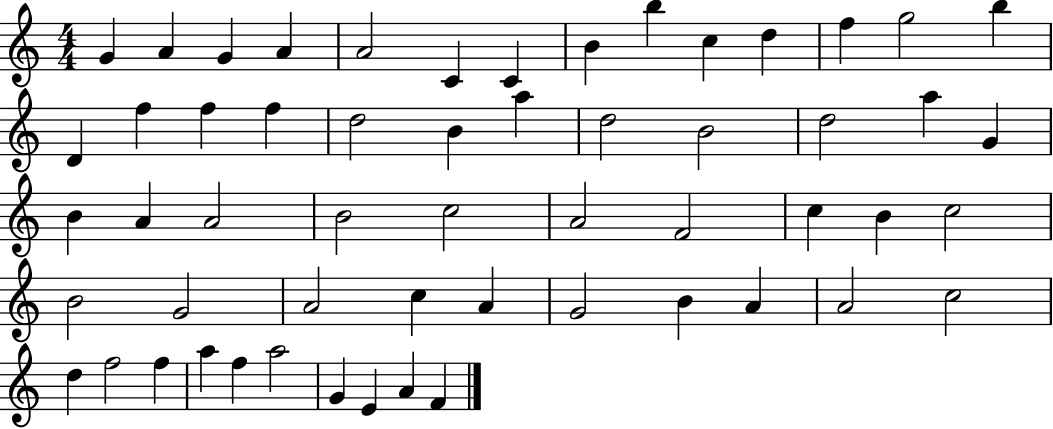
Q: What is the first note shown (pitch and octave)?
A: G4